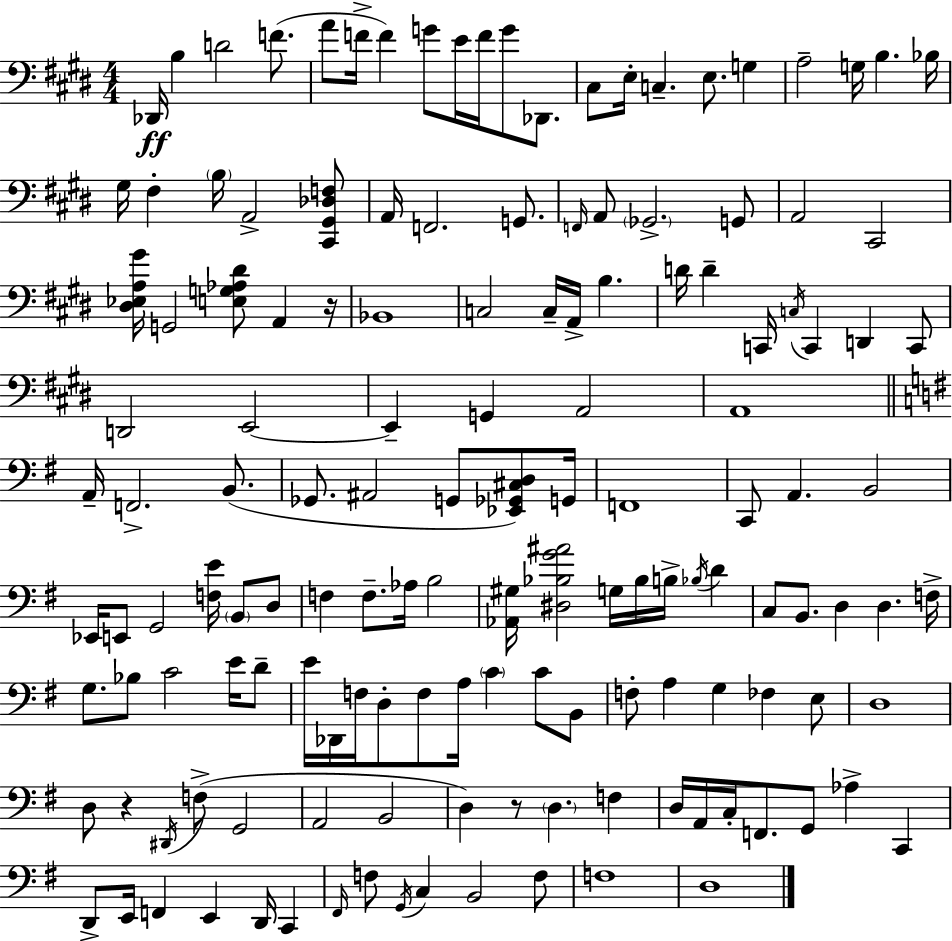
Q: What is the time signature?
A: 4/4